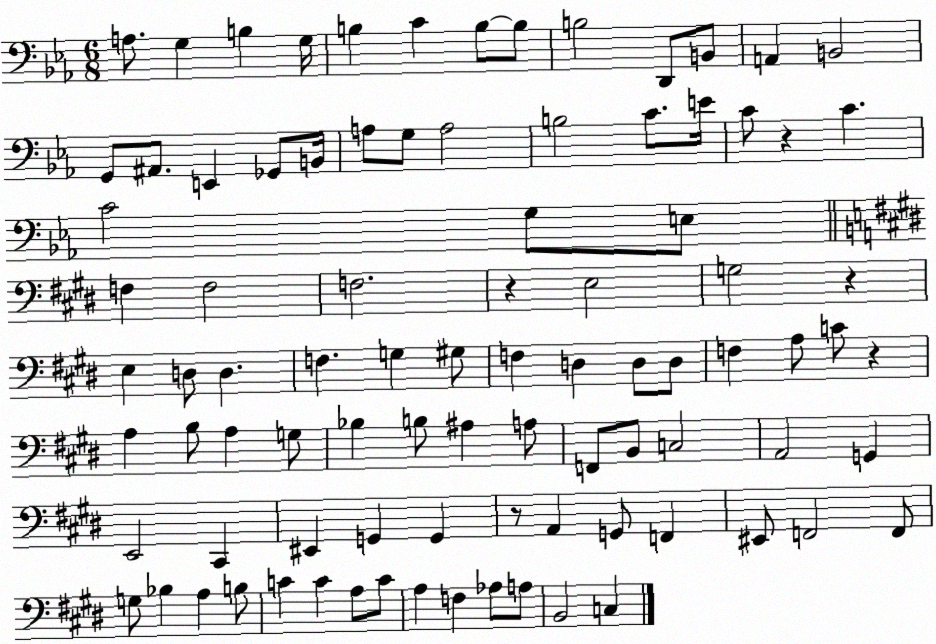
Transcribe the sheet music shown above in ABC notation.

X:1
T:
M:6/8
L:1/8
K:Eb clef=bass
=A,3/2 G,2 =B,2 G,/2 | =B,2 C2 =B,- =B, | =B,4 D,, =B,, | =A,,2 =B,,4 |
G,, ^A,,3/2 =E,,2 _G,, =B,,/2 | =A, G, =A,4 | =B,4 C3/2 =E/2 | C z2 C3 |
C4 G, =E, ||
K:E clef=bass
=F,2 =F,4 | =F,6 | z2 E,4 | =G,4 z2 |
E,2 =D, =D,3 | =F,3 =G,2 ^G, | =F,2 =D,2 =D, =D, | =F,2 A, =C z2 |
A,2 B, A,2 =G, | _B,2 =B, ^A,2 =A, | =F,, B,, =C,4 | A,,4 =G,,2 |
E,,4 C,,2 | ^E,,2 =G,,2 =G,,2 | z A,,2 =G,, =F,,2 | ^E,, =F,,4 =F,, |
=G, _B,2 A,2 =B, | =C2 =C2 A, =C | A,2 =F,2 _A, =A, | B,,4 =C,2 |]